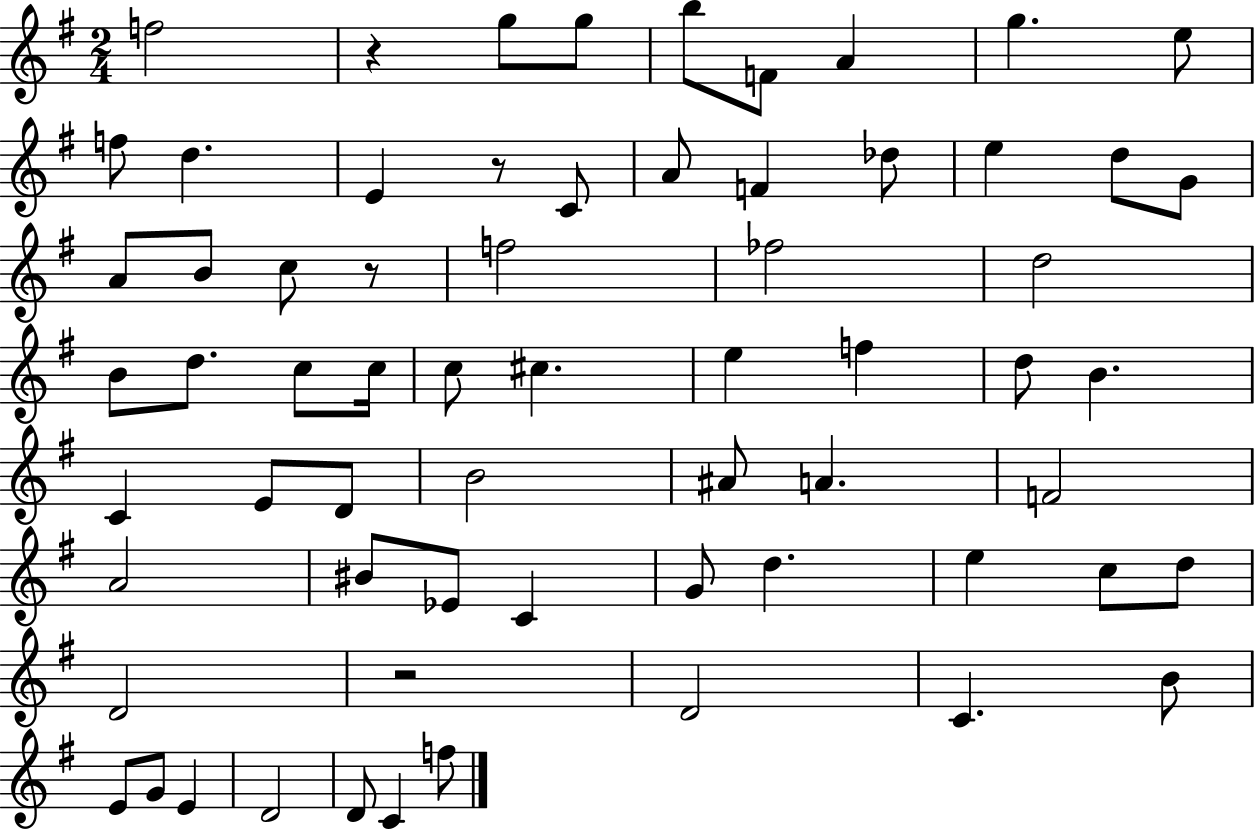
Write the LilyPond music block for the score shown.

{
  \clef treble
  \numericTimeSignature
  \time 2/4
  \key g \major
  f''2 | r4 g''8 g''8 | b''8 f'8 a'4 | g''4. e''8 | \break f''8 d''4. | e'4 r8 c'8 | a'8 f'4 des''8 | e''4 d''8 g'8 | \break a'8 b'8 c''8 r8 | f''2 | fes''2 | d''2 | \break b'8 d''8. c''8 c''16 | c''8 cis''4. | e''4 f''4 | d''8 b'4. | \break c'4 e'8 d'8 | b'2 | ais'8 a'4. | f'2 | \break a'2 | bis'8 ees'8 c'4 | g'8 d''4. | e''4 c''8 d''8 | \break d'2 | r2 | d'2 | c'4. b'8 | \break e'8 g'8 e'4 | d'2 | d'8 c'4 f''8 | \bar "|."
}